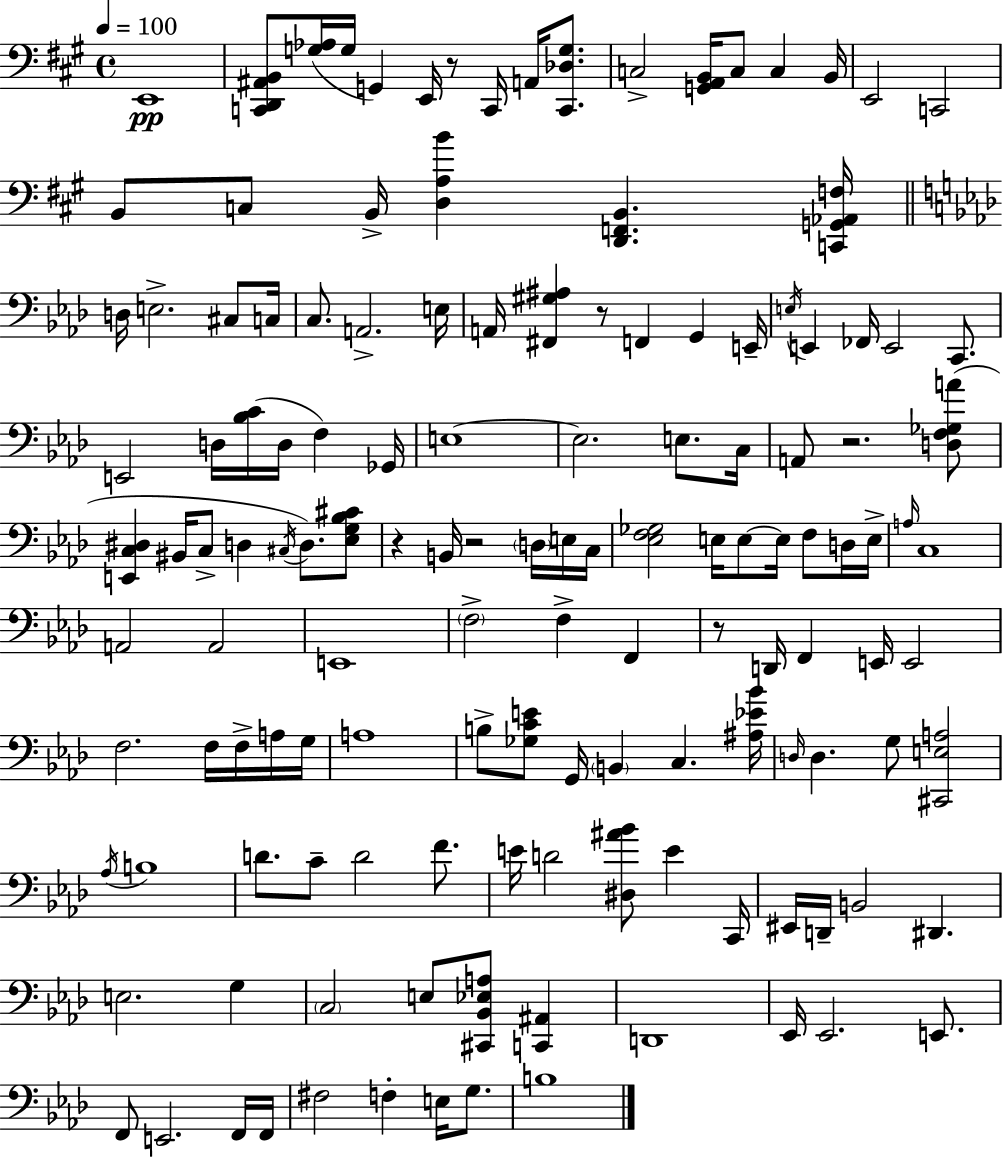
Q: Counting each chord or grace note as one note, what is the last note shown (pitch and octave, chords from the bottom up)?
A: B3